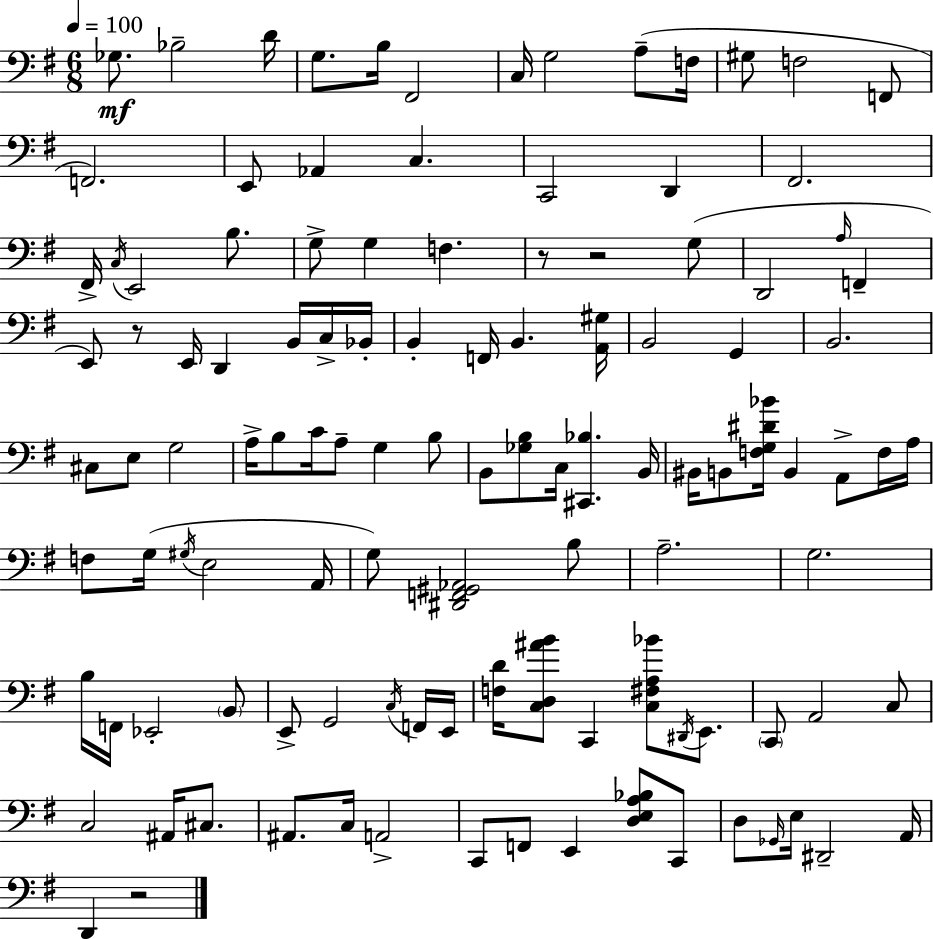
{
  \clef bass
  \numericTimeSignature
  \time 6/8
  \key g \major
  \tempo 4 = 100
  ges8.\mf bes2-- d'16 | g8. b16 fis,2 | c16 g2 a8--( f16 | gis8 f2 f,8 | \break f,2.) | e,8 aes,4 c4. | c,2 d,4 | fis,2. | \break fis,16-> \acciaccatura { c16 } e,2 b8. | g8-> g4 f4. | r8 r2 g8( | d,2 \grace { a16 } f,4-- | \break e,8) r8 e,16 d,4 b,16 c16-> bes,16-. | b,4-. f,16 b,4. <a, gis>16 | b,2 g,4 | b,2. | \break cis8 e8 g2 | a16-> b8 c'16 a8-- g4 b8 | b,8 <ges b>8 c16 <cis, bes>4. b,16 | bis,16 b,8 <f g dis' bes'>16 b,4 a,8-> f16 a16 | \break f8 g16( \acciaccatura { gis16 } e2 a,16 | g8) <dis, f, gis, aes,>2 b8 | a2.-- | g2. | \break b16 f,16 ees,2-. \parenthesize b,8 | e,8-> g,2 \acciaccatura { c16 } f,16 e,16 | <f d'>16 <c d ais' b'>8 c,4 <c fis a bes'>8 \acciaccatura { dis,16 } e,8. | \parenthesize c,8 a,2 c8 | \break c2 ais,16 cis8. | ais,8. c16 a,2-> | c,8 f,8 e,4 <d e a bes>8 c,8 | d8 \grace { ges,16 } e16 dis,2-- a,16 | \break d,4 r2 | \bar "|."
}